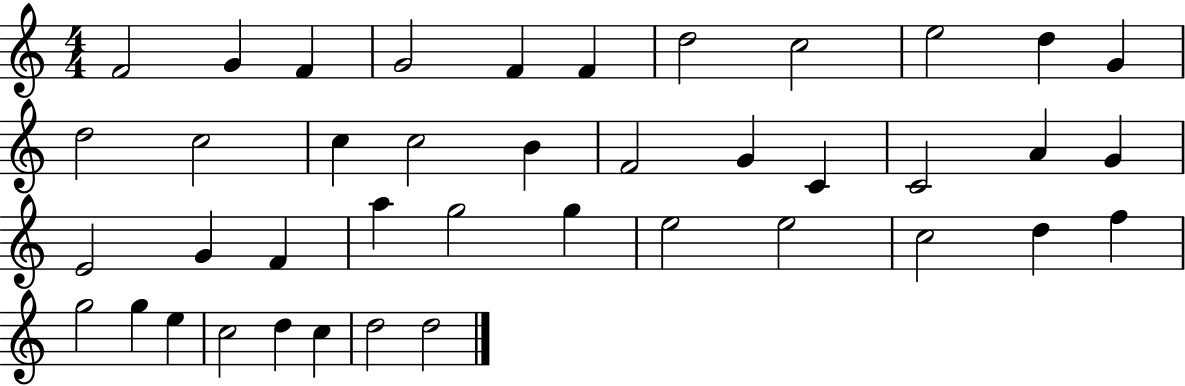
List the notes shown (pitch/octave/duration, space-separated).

F4/h G4/q F4/q G4/h F4/q F4/q D5/h C5/h E5/h D5/q G4/q D5/h C5/h C5/q C5/h B4/q F4/h G4/q C4/q C4/h A4/q G4/q E4/h G4/q F4/q A5/q G5/h G5/q E5/h E5/h C5/h D5/q F5/q G5/h G5/q E5/q C5/h D5/q C5/q D5/h D5/h